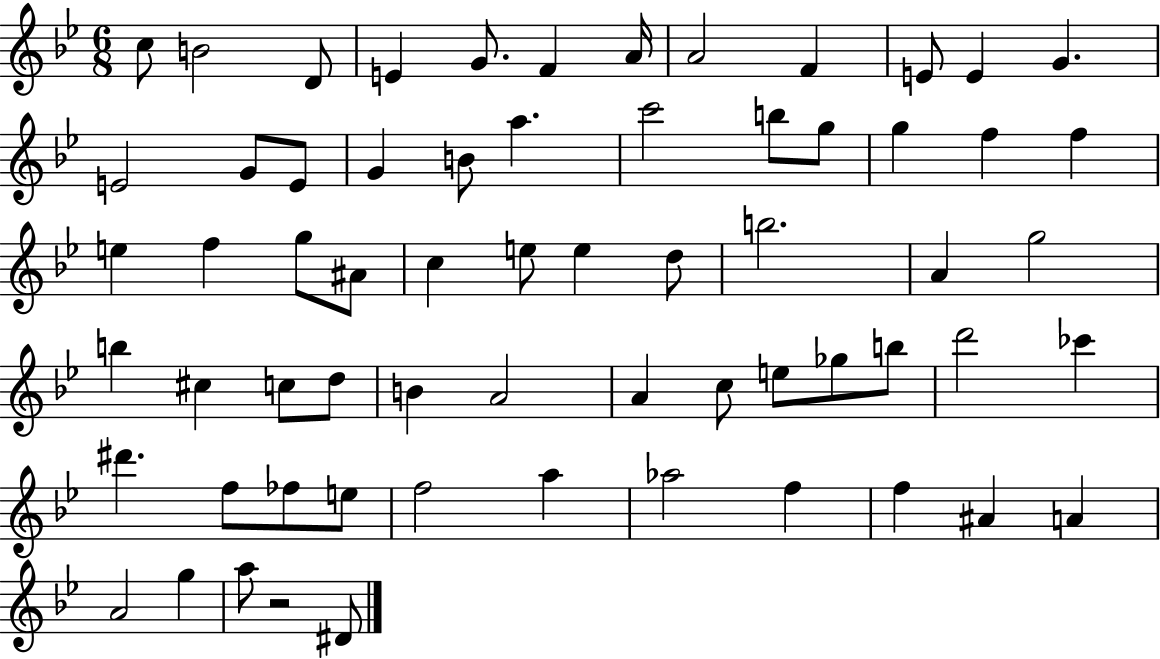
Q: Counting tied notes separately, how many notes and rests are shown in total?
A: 64